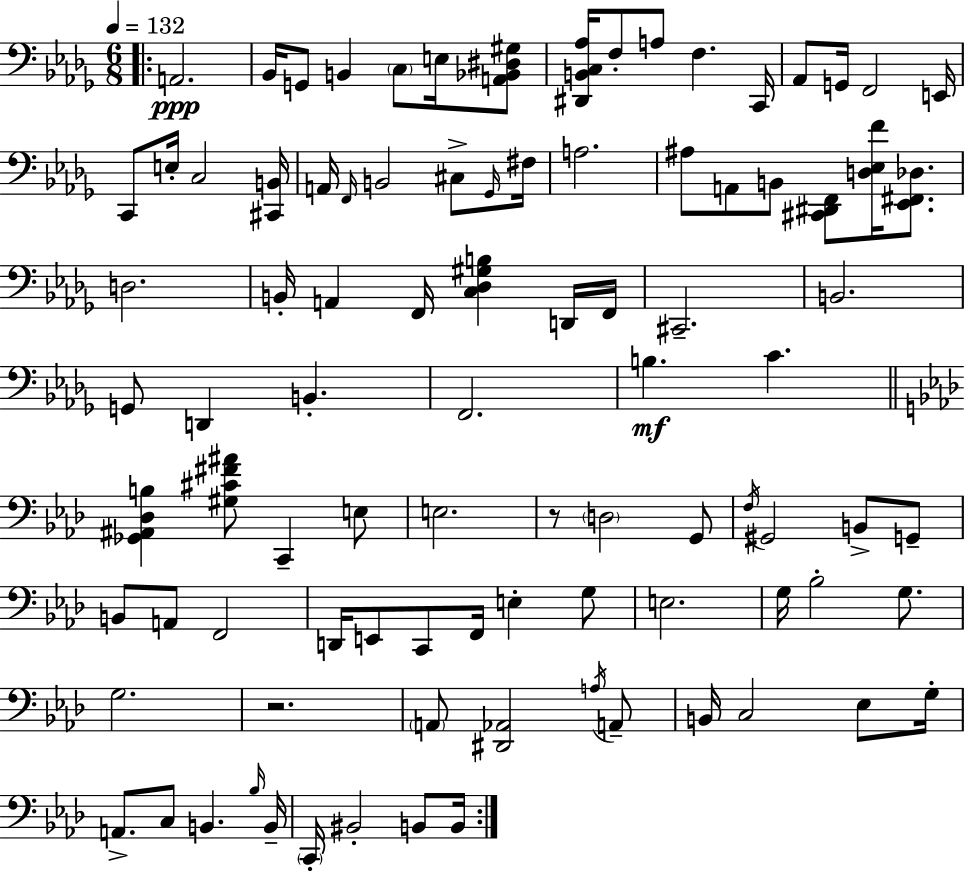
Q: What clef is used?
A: bass